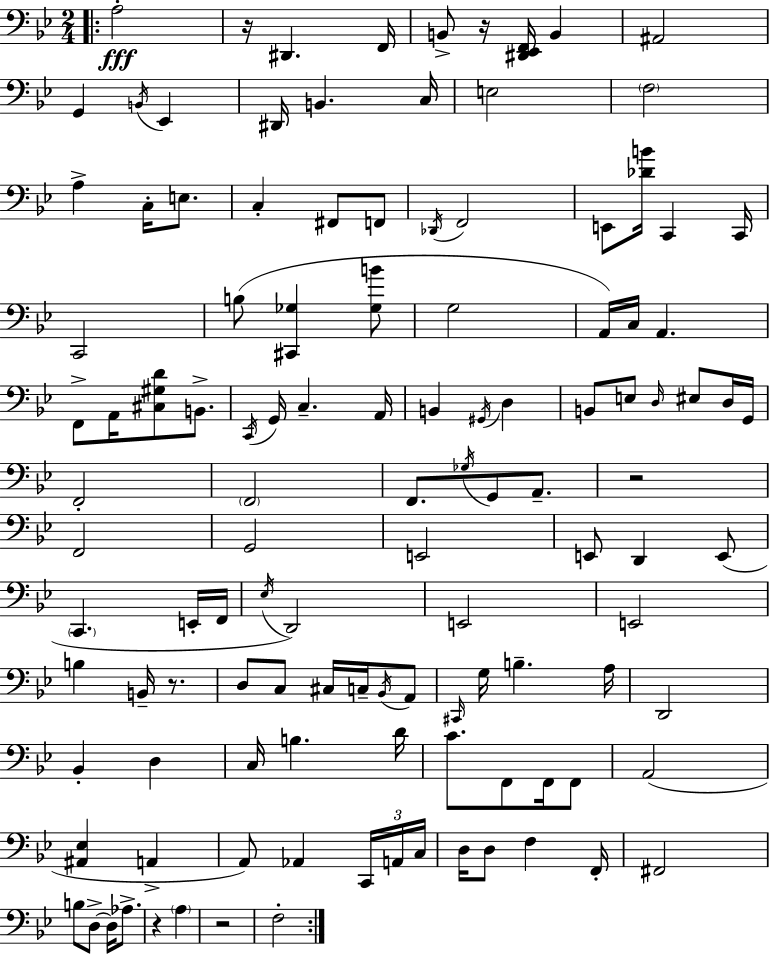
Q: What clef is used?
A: bass